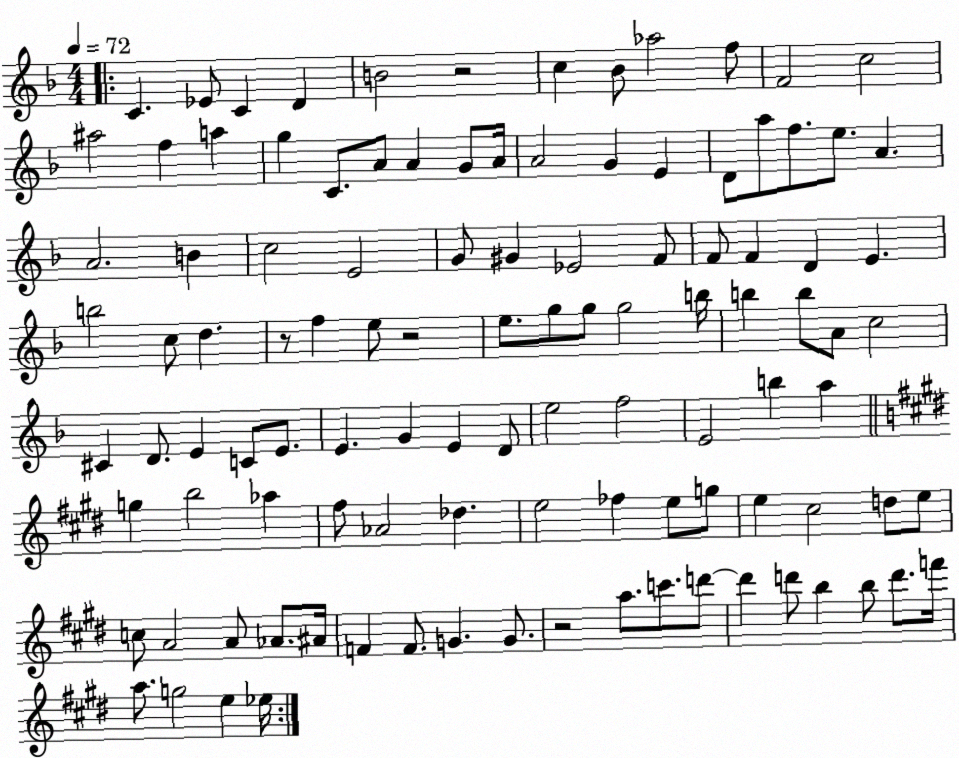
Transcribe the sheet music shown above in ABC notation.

X:1
T:
M:4/4
L:1/8
Q:1/4=72
K:F
|: C3 _E C2 D2 | =B4 z4 | c2 B _a4 f | F4 c4 |
^a4 f2 =a2 | g2 C3/2 A A2 G A/2 | A4 G2 E2 | D a f3/2 e3/2 A3 |
A6 =B2 | c4 E4 | G ^G2 _E4 F | F F2 D2 E3 |
=b4 c d3 | z f2 e z4 | e3/2 g g g4 =b/2 | =b2 =b A c4 |
^C2 D3/2 E2 =C E3/2 | E3 G2 E2 D | e4 f4 | E4 =b2 a2 ||
K:E
=g2 b4 _a2 | f _A4 _d3 | e4 _f2 e =g | e2 c4 =d e |
=c A4 A _A3/2 ^A/2 | =F2 =F3/2 =G3 =G3/2 | z4 a3/2 =c'3/2 =d'- | =d'2 =d' b2 b =d'3/2 =f'/2 |
a3/2 =g4 e2 _e/2 :|